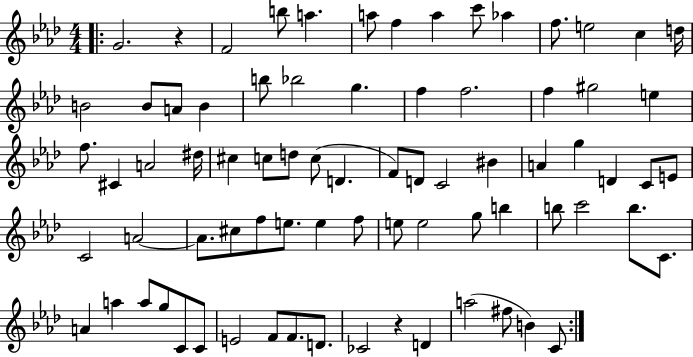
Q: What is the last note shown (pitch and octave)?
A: C4